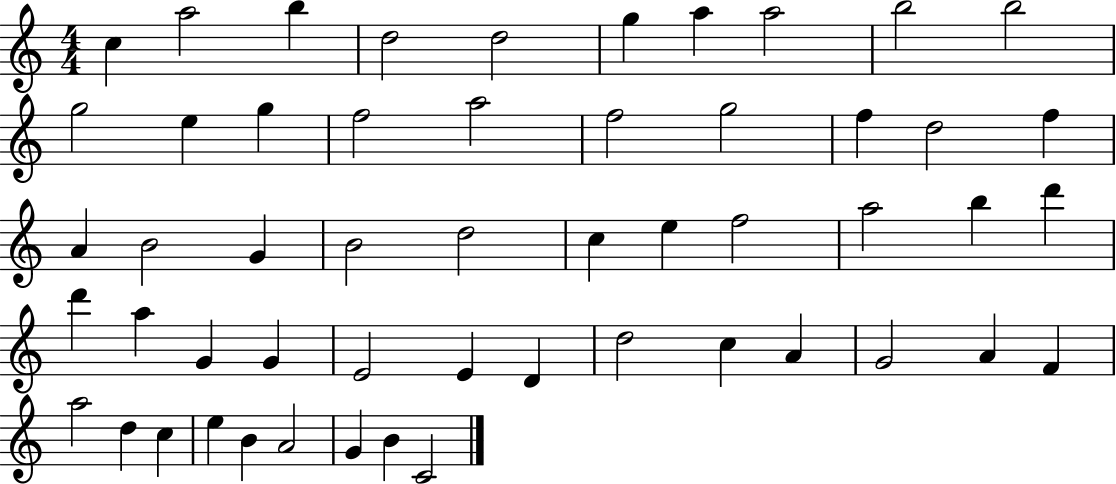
X:1
T:
M:4/4
L:1/8
K:C
c2 a4 b2 | d4 d4 | g2 a2 a4 | b4 b4 |
g4 e2 g2 | f4 a4 | f4 g4 | f2 d4 f2 |
A2 B4 G2 | B4 d4 | c2 e2 f4 | a4 b2 d'2 |
d'2 a2 G2 G2 | E4 E2 D2 | d4 c2 A2 | G4 A2 F2 |
a4 d2 c2 | e2 B2 A4 | G2 B2 C4 |]